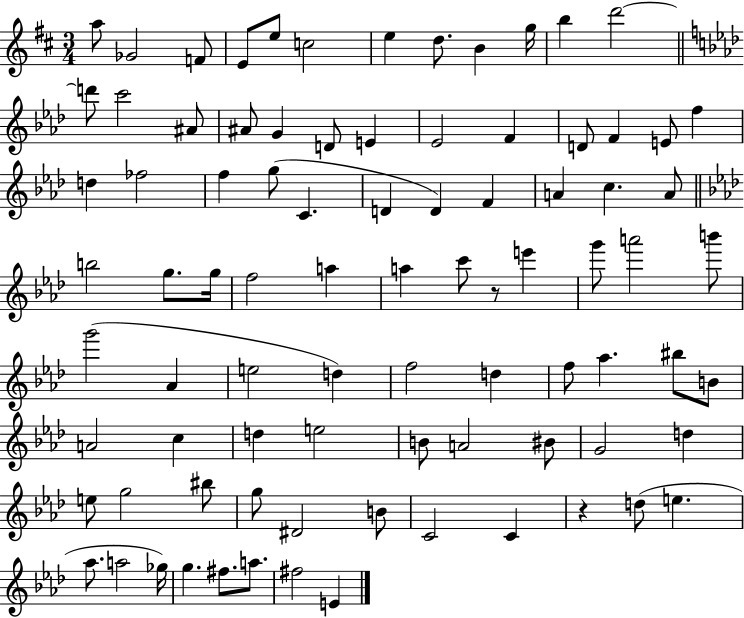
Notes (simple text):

A5/e Gb4/h F4/e E4/e E5/e C5/h E5/q D5/e. B4/q G5/s B5/q D6/h D6/e C6/h A#4/e A#4/e G4/q D4/e E4/q Eb4/h F4/q D4/e F4/q E4/e F5/q D5/q Fb5/h F5/q G5/e C4/q. D4/q D4/q F4/q A4/q C5/q. A4/e B5/h G5/e. G5/s F5/h A5/q A5/q C6/e R/e E6/q G6/e A6/h B6/e G6/h Ab4/q E5/h D5/q F5/h D5/q F5/e Ab5/q. B#5/e B4/e A4/h C5/q D5/q E5/h B4/e A4/h B#4/e G4/h D5/q E5/e G5/h B#5/e G5/e D#4/h B4/e C4/h C4/q R/q D5/e E5/q. Ab5/e. A5/h Gb5/s G5/q. F#5/e. A5/e. F#5/h E4/q